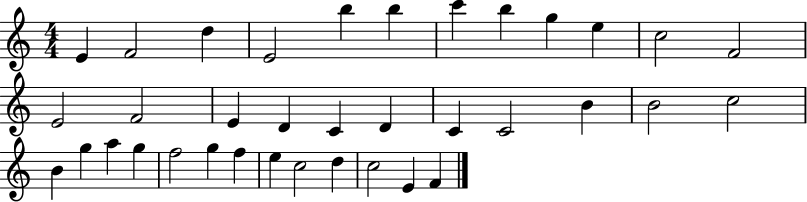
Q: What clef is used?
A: treble